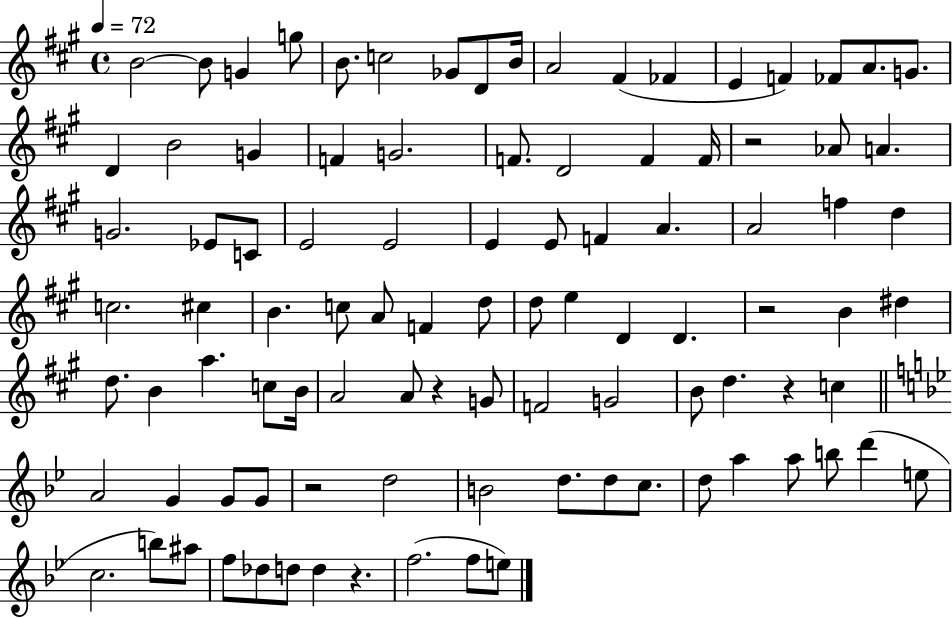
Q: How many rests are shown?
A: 6